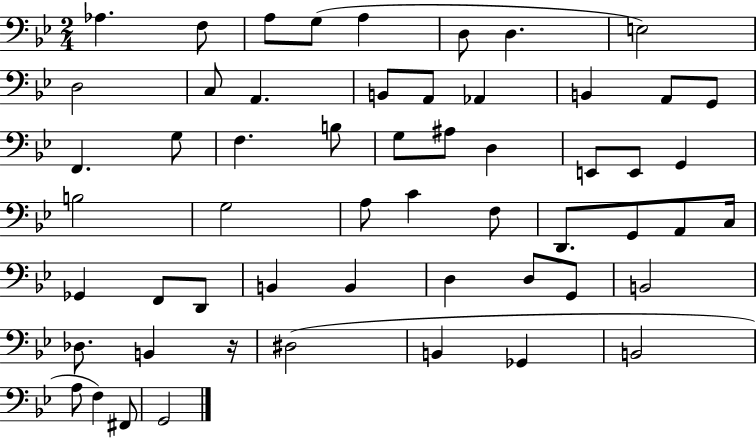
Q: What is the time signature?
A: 2/4